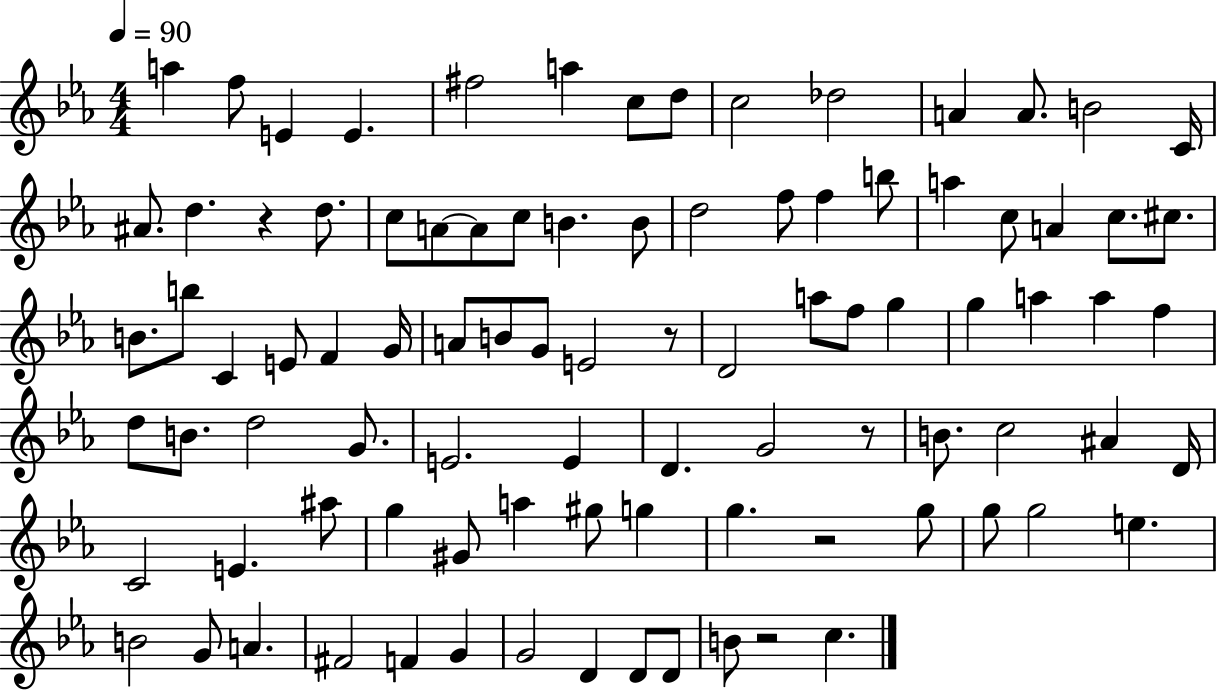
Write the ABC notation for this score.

X:1
T:
M:4/4
L:1/8
Q:1/4=90
K:Eb
=a2 f =E2 =E3 | ^f4 =a2 c d | c4 _d4 | =A2 =A3/2 =B4 C/2 |
^A3/2 d3 z2 d3/2 | c =A- =A c =B3 =B | d4 f f2 =b | =a2 c =A2 c3/2 ^c3/2 |
=B3/2 =b C2 =E F2 G/2 | =A =B G =E4 z | D4 =a f g2 | g2 =a2 =a2 f2 |
d =B3/2 d4 G3/2 | =E6 =E2 | D3 G4 z | =B3/2 c4 ^A2 D/2 |
C4 =E3 ^a | g2 ^G =a2 ^g =g2 | g3 z4 g | g g4 =e3 |
=B4 G =A3 | ^F4 =F2 G2 | G4 D2 D D | =B z4 c3 |]